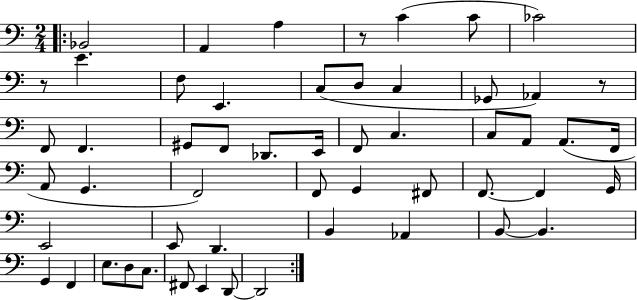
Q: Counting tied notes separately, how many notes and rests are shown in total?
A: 54